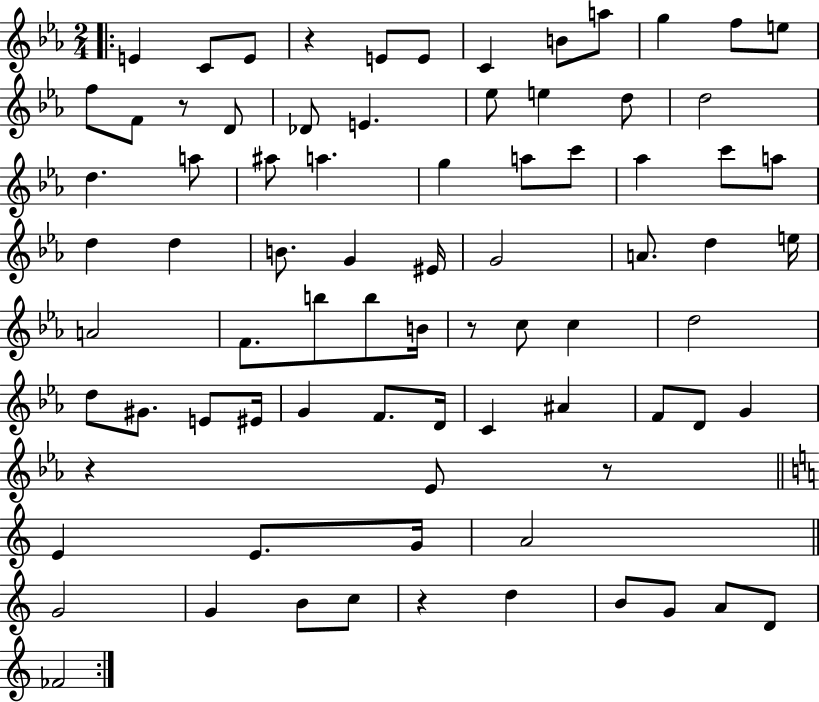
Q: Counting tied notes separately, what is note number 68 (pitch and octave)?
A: C5